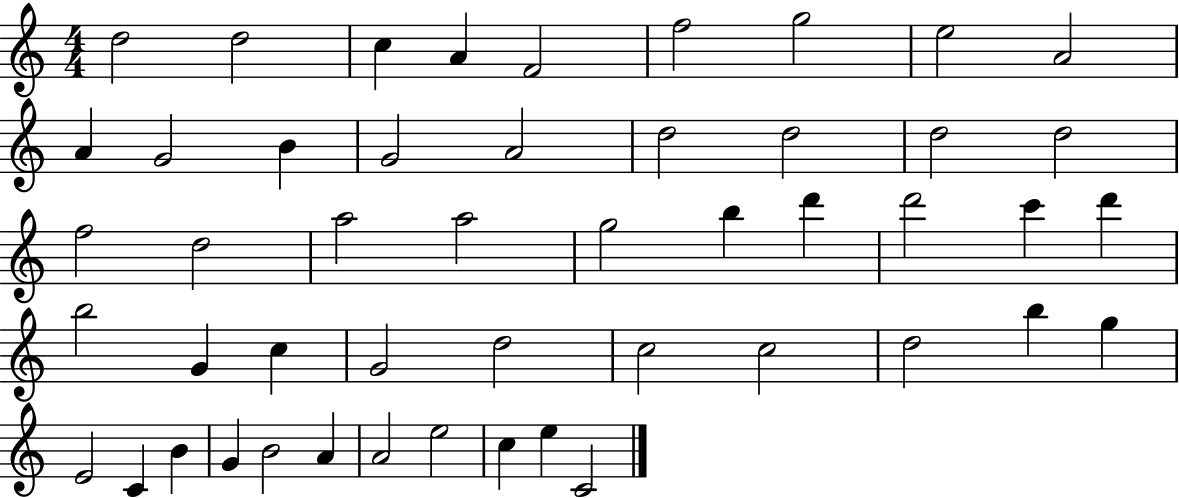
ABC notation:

X:1
T:
M:4/4
L:1/8
K:C
d4 d4 | c2 A2 F4 | f4 g4 | e4 A4 |
A2 G4 B2 | G4 A4 | d4 d4 | d4 d4 |
f4 d4 | a4 a4 | g4 b2 d'2 | d'4 c'2 d'2 |
b4 G2 c2 | G4 d4 | c4 c4 | d4 b2 g2 |
E4 C2 B2 | G2 B4 A2 | A4 e4 | c2 e2 C4 |]